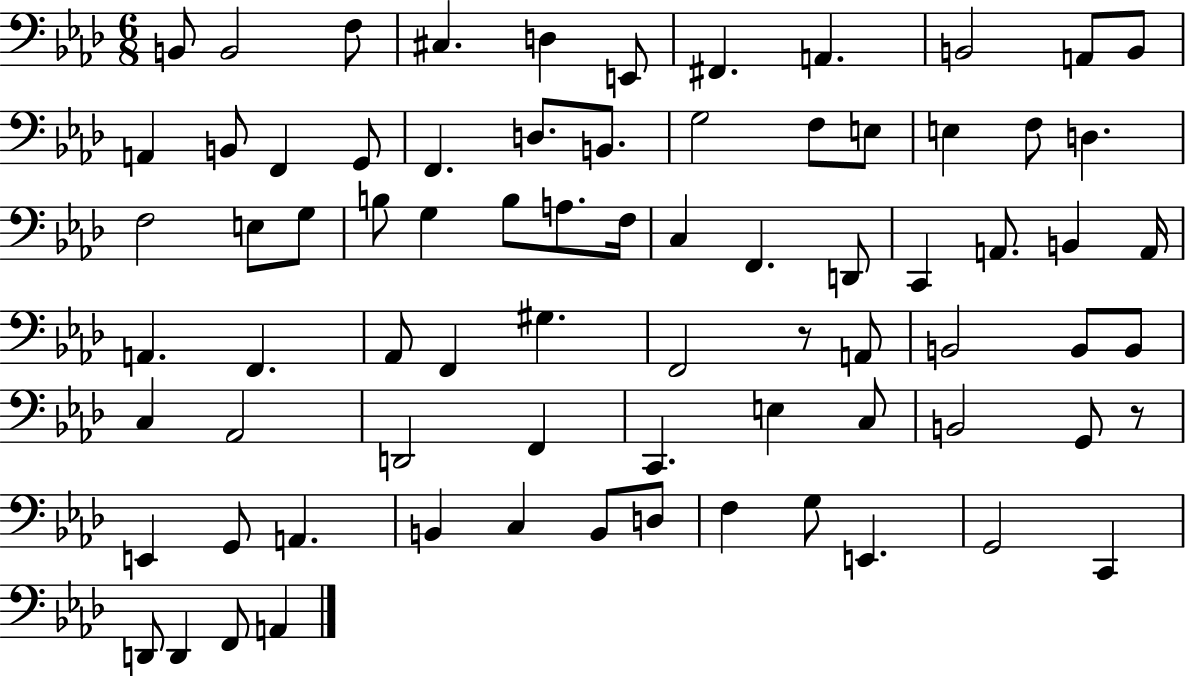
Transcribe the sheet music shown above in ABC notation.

X:1
T:
M:6/8
L:1/8
K:Ab clef=bass
=B,, =B,,4 F, | ^C,3 =D,2 =E,, | ^F,,3 =A,,3 | =B,,4 =A,, =B,, |
=A,,2 =B,, F,,2 G,, | F,,3 =D,3/2 =B,,3/2 | G,4 F, =E, | =E,2 F, =D,3 |
F,4 =E, G, | =B, G,2 =B, =A,3/2 F,/2 | C,2 F,,3 =D,, | C,,2 =A,,3/2 =B,,2 =A,,/2 |
=A,,3 F,,3 | A,, F,,2 ^G,3 | F,,4 z =A,, | =B,,4 =B,, =B,, |
C,2 A,,4 | =D,,4 F,,2 | C,,3 =E,2 C, | =B,,4 G,, z |
=E,,2 G,, =A,,3 | =B,,2 C,2 =B,, =D, | F,2 G, =E,,3 | G,,4 C,,2 |
=D,, =D,,2 F,, =A,,2 |]